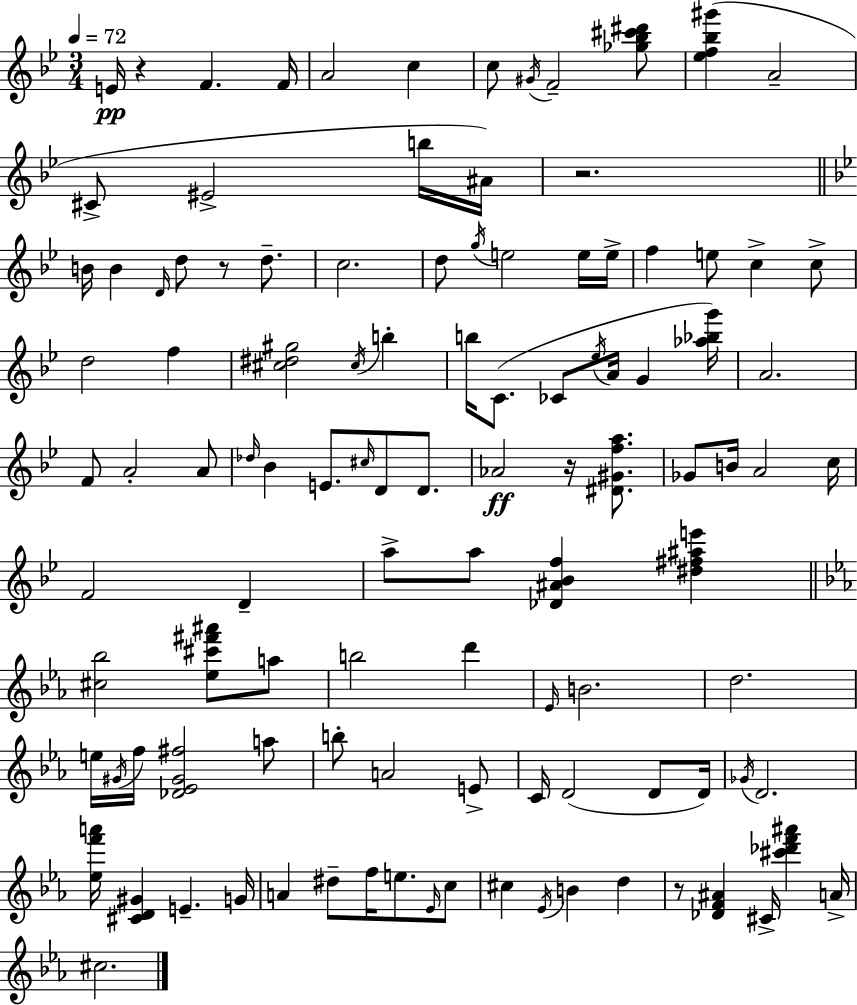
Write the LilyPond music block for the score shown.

{
  \clef treble
  \numericTimeSignature
  \time 3/4
  \key bes \major
  \tempo 4 = 72
  e'16\pp r4 f'4. f'16 | a'2 c''4 | c''8 \acciaccatura { gis'16 } f'2-- <ges'' bes'' cis''' dis'''>8 | <ees'' f'' bes'' gis'''>4( a'2-- | \break cis'8-> eis'2-> b''16 ais'16) | r2. | \bar "||" \break \key bes \major b'16 b'4 \grace { d'16 } d''8 r8 d''8.-- | c''2. | d''8 \acciaccatura { g''16 } e''2 e''16 e''16-> | f''4 e''8 c''4-> c''8-> | \break d''2 f''4 | <cis'' dis'' gis''>2 \acciaccatura { cis''16 } b''4-. | b''16 c'8.( ces'8 \acciaccatura { ees''16 } a'16 g'4 <aes'' bes'' g'''>16) | a'2. | \break f'8 a'2-. a'8 | \grace { des''16 } bes'4 e'8. \grace { cis''16 } d'8 d'8. | aes'2\ff r16 <dis' gis' f'' a''>8. | ges'8 b'16 a'2 c''16 | \break f'2 d'4-- | a''8-> a''8 <des' ais' bes' f''>4 <dis'' fis'' ais'' e'''>4 | \bar "||" \break \key ees \major <cis'' bes''>2 <ees'' cis''' fis''' ais'''>8 a''8 | b''2 d'''4 | \grace { ees'16 } b'2. | d''2. | \break e''16 \acciaccatura { gis'16 } f''16 <des' ees' gis' fis''>2 a''8 | b''8-. a'2 e'8-> | c'16 d'2( d'8 d'16) | \acciaccatura { ges'16 } d'2. | \break <ees'' f''' a'''>16 <cis' d' gis'>4 e'4.-- g'16 | a'4 dis''8-- f''16 e''8. \grace { ees'16 } c''8 | cis''4 \acciaccatura { ees'16 } b'4 d''4 | r8 <des' f' ais'>4 cis'16-> <cis''' des''' f''' ais'''>4 a'16-> | \break cis''2. | \bar "|."
}